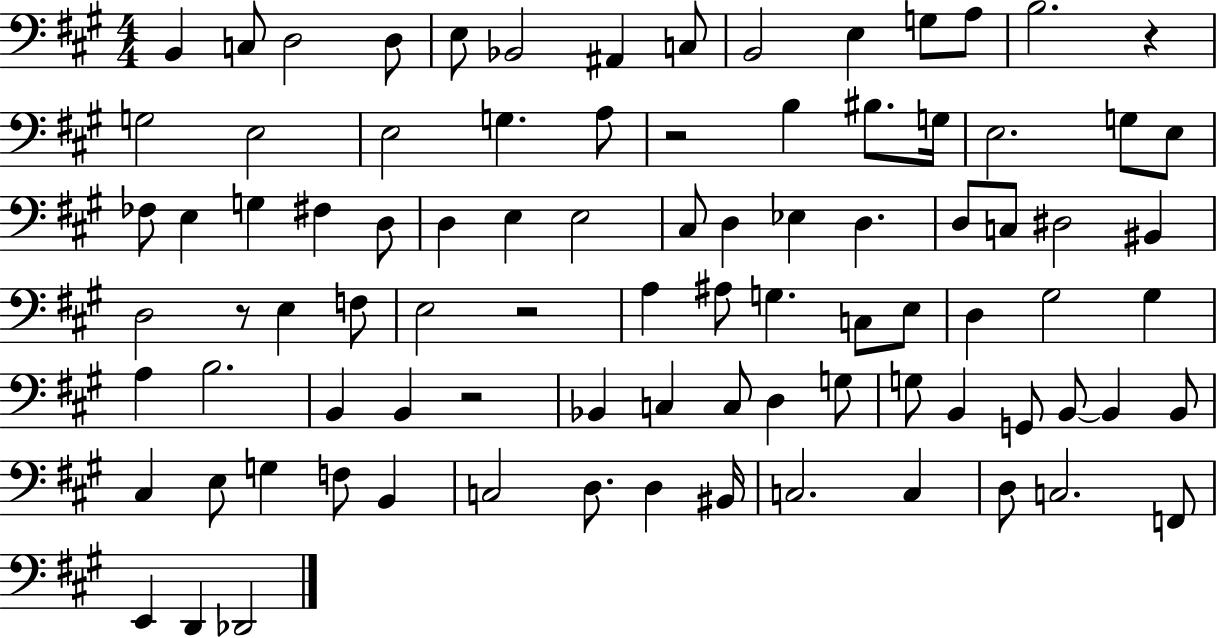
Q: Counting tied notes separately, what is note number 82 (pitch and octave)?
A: E2